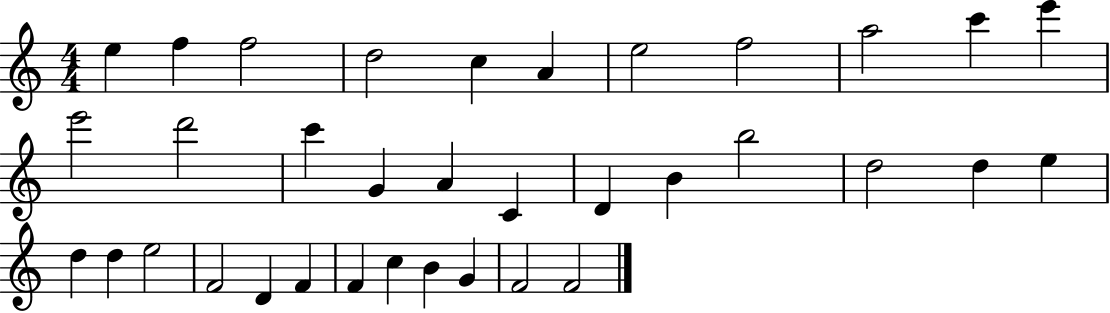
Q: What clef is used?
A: treble